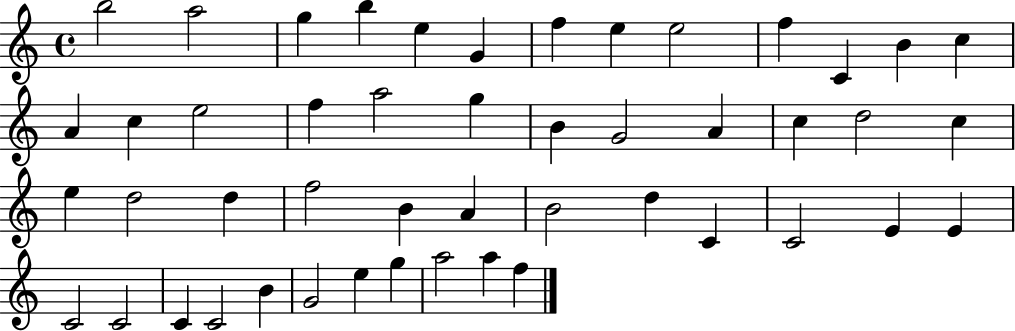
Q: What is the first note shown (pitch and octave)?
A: B5